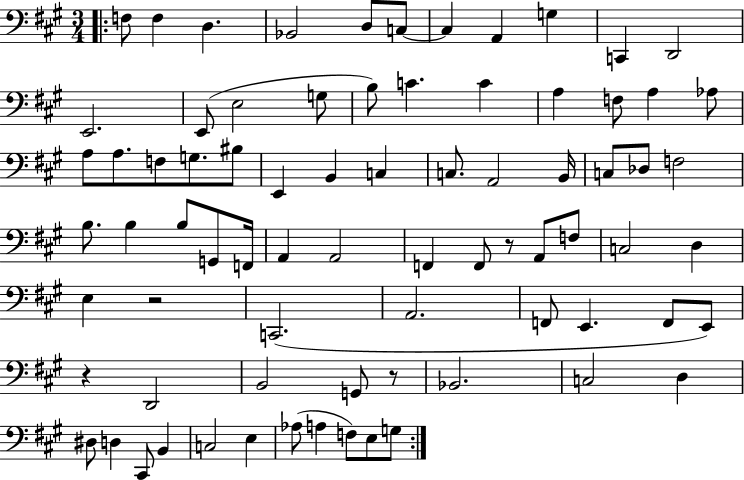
F3/e F3/q D3/q. Bb2/h D3/e C3/e C3/q A2/q G3/q C2/q D2/h E2/h. E2/e E3/h G3/e B3/e C4/q. C4/q A3/q F3/e A3/q Ab3/e A3/e A3/e. F3/e G3/e. B#3/e E2/q B2/q C3/q C3/e. A2/h B2/s C3/e Db3/e F3/h B3/e. B3/q B3/e G2/e F2/s A2/q A2/h F2/q F2/e R/e A2/e F3/e C3/h D3/q E3/q R/h C2/h. A2/h. F2/e E2/q. F2/e E2/e R/q D2/h B2/h G2/e R/e Bb2/h. C3/h D3/q D#3/e D3/q C#2/e B2/q C3/h E3/q Ab3/e A3/q F3/e E3/e G3/e